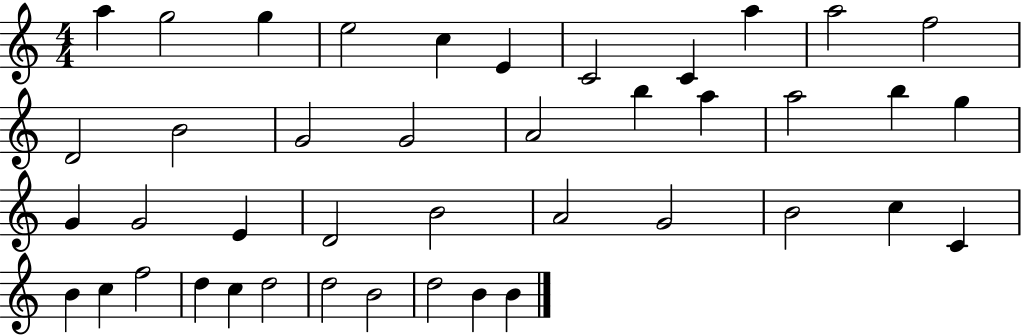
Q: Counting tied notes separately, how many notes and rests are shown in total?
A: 42